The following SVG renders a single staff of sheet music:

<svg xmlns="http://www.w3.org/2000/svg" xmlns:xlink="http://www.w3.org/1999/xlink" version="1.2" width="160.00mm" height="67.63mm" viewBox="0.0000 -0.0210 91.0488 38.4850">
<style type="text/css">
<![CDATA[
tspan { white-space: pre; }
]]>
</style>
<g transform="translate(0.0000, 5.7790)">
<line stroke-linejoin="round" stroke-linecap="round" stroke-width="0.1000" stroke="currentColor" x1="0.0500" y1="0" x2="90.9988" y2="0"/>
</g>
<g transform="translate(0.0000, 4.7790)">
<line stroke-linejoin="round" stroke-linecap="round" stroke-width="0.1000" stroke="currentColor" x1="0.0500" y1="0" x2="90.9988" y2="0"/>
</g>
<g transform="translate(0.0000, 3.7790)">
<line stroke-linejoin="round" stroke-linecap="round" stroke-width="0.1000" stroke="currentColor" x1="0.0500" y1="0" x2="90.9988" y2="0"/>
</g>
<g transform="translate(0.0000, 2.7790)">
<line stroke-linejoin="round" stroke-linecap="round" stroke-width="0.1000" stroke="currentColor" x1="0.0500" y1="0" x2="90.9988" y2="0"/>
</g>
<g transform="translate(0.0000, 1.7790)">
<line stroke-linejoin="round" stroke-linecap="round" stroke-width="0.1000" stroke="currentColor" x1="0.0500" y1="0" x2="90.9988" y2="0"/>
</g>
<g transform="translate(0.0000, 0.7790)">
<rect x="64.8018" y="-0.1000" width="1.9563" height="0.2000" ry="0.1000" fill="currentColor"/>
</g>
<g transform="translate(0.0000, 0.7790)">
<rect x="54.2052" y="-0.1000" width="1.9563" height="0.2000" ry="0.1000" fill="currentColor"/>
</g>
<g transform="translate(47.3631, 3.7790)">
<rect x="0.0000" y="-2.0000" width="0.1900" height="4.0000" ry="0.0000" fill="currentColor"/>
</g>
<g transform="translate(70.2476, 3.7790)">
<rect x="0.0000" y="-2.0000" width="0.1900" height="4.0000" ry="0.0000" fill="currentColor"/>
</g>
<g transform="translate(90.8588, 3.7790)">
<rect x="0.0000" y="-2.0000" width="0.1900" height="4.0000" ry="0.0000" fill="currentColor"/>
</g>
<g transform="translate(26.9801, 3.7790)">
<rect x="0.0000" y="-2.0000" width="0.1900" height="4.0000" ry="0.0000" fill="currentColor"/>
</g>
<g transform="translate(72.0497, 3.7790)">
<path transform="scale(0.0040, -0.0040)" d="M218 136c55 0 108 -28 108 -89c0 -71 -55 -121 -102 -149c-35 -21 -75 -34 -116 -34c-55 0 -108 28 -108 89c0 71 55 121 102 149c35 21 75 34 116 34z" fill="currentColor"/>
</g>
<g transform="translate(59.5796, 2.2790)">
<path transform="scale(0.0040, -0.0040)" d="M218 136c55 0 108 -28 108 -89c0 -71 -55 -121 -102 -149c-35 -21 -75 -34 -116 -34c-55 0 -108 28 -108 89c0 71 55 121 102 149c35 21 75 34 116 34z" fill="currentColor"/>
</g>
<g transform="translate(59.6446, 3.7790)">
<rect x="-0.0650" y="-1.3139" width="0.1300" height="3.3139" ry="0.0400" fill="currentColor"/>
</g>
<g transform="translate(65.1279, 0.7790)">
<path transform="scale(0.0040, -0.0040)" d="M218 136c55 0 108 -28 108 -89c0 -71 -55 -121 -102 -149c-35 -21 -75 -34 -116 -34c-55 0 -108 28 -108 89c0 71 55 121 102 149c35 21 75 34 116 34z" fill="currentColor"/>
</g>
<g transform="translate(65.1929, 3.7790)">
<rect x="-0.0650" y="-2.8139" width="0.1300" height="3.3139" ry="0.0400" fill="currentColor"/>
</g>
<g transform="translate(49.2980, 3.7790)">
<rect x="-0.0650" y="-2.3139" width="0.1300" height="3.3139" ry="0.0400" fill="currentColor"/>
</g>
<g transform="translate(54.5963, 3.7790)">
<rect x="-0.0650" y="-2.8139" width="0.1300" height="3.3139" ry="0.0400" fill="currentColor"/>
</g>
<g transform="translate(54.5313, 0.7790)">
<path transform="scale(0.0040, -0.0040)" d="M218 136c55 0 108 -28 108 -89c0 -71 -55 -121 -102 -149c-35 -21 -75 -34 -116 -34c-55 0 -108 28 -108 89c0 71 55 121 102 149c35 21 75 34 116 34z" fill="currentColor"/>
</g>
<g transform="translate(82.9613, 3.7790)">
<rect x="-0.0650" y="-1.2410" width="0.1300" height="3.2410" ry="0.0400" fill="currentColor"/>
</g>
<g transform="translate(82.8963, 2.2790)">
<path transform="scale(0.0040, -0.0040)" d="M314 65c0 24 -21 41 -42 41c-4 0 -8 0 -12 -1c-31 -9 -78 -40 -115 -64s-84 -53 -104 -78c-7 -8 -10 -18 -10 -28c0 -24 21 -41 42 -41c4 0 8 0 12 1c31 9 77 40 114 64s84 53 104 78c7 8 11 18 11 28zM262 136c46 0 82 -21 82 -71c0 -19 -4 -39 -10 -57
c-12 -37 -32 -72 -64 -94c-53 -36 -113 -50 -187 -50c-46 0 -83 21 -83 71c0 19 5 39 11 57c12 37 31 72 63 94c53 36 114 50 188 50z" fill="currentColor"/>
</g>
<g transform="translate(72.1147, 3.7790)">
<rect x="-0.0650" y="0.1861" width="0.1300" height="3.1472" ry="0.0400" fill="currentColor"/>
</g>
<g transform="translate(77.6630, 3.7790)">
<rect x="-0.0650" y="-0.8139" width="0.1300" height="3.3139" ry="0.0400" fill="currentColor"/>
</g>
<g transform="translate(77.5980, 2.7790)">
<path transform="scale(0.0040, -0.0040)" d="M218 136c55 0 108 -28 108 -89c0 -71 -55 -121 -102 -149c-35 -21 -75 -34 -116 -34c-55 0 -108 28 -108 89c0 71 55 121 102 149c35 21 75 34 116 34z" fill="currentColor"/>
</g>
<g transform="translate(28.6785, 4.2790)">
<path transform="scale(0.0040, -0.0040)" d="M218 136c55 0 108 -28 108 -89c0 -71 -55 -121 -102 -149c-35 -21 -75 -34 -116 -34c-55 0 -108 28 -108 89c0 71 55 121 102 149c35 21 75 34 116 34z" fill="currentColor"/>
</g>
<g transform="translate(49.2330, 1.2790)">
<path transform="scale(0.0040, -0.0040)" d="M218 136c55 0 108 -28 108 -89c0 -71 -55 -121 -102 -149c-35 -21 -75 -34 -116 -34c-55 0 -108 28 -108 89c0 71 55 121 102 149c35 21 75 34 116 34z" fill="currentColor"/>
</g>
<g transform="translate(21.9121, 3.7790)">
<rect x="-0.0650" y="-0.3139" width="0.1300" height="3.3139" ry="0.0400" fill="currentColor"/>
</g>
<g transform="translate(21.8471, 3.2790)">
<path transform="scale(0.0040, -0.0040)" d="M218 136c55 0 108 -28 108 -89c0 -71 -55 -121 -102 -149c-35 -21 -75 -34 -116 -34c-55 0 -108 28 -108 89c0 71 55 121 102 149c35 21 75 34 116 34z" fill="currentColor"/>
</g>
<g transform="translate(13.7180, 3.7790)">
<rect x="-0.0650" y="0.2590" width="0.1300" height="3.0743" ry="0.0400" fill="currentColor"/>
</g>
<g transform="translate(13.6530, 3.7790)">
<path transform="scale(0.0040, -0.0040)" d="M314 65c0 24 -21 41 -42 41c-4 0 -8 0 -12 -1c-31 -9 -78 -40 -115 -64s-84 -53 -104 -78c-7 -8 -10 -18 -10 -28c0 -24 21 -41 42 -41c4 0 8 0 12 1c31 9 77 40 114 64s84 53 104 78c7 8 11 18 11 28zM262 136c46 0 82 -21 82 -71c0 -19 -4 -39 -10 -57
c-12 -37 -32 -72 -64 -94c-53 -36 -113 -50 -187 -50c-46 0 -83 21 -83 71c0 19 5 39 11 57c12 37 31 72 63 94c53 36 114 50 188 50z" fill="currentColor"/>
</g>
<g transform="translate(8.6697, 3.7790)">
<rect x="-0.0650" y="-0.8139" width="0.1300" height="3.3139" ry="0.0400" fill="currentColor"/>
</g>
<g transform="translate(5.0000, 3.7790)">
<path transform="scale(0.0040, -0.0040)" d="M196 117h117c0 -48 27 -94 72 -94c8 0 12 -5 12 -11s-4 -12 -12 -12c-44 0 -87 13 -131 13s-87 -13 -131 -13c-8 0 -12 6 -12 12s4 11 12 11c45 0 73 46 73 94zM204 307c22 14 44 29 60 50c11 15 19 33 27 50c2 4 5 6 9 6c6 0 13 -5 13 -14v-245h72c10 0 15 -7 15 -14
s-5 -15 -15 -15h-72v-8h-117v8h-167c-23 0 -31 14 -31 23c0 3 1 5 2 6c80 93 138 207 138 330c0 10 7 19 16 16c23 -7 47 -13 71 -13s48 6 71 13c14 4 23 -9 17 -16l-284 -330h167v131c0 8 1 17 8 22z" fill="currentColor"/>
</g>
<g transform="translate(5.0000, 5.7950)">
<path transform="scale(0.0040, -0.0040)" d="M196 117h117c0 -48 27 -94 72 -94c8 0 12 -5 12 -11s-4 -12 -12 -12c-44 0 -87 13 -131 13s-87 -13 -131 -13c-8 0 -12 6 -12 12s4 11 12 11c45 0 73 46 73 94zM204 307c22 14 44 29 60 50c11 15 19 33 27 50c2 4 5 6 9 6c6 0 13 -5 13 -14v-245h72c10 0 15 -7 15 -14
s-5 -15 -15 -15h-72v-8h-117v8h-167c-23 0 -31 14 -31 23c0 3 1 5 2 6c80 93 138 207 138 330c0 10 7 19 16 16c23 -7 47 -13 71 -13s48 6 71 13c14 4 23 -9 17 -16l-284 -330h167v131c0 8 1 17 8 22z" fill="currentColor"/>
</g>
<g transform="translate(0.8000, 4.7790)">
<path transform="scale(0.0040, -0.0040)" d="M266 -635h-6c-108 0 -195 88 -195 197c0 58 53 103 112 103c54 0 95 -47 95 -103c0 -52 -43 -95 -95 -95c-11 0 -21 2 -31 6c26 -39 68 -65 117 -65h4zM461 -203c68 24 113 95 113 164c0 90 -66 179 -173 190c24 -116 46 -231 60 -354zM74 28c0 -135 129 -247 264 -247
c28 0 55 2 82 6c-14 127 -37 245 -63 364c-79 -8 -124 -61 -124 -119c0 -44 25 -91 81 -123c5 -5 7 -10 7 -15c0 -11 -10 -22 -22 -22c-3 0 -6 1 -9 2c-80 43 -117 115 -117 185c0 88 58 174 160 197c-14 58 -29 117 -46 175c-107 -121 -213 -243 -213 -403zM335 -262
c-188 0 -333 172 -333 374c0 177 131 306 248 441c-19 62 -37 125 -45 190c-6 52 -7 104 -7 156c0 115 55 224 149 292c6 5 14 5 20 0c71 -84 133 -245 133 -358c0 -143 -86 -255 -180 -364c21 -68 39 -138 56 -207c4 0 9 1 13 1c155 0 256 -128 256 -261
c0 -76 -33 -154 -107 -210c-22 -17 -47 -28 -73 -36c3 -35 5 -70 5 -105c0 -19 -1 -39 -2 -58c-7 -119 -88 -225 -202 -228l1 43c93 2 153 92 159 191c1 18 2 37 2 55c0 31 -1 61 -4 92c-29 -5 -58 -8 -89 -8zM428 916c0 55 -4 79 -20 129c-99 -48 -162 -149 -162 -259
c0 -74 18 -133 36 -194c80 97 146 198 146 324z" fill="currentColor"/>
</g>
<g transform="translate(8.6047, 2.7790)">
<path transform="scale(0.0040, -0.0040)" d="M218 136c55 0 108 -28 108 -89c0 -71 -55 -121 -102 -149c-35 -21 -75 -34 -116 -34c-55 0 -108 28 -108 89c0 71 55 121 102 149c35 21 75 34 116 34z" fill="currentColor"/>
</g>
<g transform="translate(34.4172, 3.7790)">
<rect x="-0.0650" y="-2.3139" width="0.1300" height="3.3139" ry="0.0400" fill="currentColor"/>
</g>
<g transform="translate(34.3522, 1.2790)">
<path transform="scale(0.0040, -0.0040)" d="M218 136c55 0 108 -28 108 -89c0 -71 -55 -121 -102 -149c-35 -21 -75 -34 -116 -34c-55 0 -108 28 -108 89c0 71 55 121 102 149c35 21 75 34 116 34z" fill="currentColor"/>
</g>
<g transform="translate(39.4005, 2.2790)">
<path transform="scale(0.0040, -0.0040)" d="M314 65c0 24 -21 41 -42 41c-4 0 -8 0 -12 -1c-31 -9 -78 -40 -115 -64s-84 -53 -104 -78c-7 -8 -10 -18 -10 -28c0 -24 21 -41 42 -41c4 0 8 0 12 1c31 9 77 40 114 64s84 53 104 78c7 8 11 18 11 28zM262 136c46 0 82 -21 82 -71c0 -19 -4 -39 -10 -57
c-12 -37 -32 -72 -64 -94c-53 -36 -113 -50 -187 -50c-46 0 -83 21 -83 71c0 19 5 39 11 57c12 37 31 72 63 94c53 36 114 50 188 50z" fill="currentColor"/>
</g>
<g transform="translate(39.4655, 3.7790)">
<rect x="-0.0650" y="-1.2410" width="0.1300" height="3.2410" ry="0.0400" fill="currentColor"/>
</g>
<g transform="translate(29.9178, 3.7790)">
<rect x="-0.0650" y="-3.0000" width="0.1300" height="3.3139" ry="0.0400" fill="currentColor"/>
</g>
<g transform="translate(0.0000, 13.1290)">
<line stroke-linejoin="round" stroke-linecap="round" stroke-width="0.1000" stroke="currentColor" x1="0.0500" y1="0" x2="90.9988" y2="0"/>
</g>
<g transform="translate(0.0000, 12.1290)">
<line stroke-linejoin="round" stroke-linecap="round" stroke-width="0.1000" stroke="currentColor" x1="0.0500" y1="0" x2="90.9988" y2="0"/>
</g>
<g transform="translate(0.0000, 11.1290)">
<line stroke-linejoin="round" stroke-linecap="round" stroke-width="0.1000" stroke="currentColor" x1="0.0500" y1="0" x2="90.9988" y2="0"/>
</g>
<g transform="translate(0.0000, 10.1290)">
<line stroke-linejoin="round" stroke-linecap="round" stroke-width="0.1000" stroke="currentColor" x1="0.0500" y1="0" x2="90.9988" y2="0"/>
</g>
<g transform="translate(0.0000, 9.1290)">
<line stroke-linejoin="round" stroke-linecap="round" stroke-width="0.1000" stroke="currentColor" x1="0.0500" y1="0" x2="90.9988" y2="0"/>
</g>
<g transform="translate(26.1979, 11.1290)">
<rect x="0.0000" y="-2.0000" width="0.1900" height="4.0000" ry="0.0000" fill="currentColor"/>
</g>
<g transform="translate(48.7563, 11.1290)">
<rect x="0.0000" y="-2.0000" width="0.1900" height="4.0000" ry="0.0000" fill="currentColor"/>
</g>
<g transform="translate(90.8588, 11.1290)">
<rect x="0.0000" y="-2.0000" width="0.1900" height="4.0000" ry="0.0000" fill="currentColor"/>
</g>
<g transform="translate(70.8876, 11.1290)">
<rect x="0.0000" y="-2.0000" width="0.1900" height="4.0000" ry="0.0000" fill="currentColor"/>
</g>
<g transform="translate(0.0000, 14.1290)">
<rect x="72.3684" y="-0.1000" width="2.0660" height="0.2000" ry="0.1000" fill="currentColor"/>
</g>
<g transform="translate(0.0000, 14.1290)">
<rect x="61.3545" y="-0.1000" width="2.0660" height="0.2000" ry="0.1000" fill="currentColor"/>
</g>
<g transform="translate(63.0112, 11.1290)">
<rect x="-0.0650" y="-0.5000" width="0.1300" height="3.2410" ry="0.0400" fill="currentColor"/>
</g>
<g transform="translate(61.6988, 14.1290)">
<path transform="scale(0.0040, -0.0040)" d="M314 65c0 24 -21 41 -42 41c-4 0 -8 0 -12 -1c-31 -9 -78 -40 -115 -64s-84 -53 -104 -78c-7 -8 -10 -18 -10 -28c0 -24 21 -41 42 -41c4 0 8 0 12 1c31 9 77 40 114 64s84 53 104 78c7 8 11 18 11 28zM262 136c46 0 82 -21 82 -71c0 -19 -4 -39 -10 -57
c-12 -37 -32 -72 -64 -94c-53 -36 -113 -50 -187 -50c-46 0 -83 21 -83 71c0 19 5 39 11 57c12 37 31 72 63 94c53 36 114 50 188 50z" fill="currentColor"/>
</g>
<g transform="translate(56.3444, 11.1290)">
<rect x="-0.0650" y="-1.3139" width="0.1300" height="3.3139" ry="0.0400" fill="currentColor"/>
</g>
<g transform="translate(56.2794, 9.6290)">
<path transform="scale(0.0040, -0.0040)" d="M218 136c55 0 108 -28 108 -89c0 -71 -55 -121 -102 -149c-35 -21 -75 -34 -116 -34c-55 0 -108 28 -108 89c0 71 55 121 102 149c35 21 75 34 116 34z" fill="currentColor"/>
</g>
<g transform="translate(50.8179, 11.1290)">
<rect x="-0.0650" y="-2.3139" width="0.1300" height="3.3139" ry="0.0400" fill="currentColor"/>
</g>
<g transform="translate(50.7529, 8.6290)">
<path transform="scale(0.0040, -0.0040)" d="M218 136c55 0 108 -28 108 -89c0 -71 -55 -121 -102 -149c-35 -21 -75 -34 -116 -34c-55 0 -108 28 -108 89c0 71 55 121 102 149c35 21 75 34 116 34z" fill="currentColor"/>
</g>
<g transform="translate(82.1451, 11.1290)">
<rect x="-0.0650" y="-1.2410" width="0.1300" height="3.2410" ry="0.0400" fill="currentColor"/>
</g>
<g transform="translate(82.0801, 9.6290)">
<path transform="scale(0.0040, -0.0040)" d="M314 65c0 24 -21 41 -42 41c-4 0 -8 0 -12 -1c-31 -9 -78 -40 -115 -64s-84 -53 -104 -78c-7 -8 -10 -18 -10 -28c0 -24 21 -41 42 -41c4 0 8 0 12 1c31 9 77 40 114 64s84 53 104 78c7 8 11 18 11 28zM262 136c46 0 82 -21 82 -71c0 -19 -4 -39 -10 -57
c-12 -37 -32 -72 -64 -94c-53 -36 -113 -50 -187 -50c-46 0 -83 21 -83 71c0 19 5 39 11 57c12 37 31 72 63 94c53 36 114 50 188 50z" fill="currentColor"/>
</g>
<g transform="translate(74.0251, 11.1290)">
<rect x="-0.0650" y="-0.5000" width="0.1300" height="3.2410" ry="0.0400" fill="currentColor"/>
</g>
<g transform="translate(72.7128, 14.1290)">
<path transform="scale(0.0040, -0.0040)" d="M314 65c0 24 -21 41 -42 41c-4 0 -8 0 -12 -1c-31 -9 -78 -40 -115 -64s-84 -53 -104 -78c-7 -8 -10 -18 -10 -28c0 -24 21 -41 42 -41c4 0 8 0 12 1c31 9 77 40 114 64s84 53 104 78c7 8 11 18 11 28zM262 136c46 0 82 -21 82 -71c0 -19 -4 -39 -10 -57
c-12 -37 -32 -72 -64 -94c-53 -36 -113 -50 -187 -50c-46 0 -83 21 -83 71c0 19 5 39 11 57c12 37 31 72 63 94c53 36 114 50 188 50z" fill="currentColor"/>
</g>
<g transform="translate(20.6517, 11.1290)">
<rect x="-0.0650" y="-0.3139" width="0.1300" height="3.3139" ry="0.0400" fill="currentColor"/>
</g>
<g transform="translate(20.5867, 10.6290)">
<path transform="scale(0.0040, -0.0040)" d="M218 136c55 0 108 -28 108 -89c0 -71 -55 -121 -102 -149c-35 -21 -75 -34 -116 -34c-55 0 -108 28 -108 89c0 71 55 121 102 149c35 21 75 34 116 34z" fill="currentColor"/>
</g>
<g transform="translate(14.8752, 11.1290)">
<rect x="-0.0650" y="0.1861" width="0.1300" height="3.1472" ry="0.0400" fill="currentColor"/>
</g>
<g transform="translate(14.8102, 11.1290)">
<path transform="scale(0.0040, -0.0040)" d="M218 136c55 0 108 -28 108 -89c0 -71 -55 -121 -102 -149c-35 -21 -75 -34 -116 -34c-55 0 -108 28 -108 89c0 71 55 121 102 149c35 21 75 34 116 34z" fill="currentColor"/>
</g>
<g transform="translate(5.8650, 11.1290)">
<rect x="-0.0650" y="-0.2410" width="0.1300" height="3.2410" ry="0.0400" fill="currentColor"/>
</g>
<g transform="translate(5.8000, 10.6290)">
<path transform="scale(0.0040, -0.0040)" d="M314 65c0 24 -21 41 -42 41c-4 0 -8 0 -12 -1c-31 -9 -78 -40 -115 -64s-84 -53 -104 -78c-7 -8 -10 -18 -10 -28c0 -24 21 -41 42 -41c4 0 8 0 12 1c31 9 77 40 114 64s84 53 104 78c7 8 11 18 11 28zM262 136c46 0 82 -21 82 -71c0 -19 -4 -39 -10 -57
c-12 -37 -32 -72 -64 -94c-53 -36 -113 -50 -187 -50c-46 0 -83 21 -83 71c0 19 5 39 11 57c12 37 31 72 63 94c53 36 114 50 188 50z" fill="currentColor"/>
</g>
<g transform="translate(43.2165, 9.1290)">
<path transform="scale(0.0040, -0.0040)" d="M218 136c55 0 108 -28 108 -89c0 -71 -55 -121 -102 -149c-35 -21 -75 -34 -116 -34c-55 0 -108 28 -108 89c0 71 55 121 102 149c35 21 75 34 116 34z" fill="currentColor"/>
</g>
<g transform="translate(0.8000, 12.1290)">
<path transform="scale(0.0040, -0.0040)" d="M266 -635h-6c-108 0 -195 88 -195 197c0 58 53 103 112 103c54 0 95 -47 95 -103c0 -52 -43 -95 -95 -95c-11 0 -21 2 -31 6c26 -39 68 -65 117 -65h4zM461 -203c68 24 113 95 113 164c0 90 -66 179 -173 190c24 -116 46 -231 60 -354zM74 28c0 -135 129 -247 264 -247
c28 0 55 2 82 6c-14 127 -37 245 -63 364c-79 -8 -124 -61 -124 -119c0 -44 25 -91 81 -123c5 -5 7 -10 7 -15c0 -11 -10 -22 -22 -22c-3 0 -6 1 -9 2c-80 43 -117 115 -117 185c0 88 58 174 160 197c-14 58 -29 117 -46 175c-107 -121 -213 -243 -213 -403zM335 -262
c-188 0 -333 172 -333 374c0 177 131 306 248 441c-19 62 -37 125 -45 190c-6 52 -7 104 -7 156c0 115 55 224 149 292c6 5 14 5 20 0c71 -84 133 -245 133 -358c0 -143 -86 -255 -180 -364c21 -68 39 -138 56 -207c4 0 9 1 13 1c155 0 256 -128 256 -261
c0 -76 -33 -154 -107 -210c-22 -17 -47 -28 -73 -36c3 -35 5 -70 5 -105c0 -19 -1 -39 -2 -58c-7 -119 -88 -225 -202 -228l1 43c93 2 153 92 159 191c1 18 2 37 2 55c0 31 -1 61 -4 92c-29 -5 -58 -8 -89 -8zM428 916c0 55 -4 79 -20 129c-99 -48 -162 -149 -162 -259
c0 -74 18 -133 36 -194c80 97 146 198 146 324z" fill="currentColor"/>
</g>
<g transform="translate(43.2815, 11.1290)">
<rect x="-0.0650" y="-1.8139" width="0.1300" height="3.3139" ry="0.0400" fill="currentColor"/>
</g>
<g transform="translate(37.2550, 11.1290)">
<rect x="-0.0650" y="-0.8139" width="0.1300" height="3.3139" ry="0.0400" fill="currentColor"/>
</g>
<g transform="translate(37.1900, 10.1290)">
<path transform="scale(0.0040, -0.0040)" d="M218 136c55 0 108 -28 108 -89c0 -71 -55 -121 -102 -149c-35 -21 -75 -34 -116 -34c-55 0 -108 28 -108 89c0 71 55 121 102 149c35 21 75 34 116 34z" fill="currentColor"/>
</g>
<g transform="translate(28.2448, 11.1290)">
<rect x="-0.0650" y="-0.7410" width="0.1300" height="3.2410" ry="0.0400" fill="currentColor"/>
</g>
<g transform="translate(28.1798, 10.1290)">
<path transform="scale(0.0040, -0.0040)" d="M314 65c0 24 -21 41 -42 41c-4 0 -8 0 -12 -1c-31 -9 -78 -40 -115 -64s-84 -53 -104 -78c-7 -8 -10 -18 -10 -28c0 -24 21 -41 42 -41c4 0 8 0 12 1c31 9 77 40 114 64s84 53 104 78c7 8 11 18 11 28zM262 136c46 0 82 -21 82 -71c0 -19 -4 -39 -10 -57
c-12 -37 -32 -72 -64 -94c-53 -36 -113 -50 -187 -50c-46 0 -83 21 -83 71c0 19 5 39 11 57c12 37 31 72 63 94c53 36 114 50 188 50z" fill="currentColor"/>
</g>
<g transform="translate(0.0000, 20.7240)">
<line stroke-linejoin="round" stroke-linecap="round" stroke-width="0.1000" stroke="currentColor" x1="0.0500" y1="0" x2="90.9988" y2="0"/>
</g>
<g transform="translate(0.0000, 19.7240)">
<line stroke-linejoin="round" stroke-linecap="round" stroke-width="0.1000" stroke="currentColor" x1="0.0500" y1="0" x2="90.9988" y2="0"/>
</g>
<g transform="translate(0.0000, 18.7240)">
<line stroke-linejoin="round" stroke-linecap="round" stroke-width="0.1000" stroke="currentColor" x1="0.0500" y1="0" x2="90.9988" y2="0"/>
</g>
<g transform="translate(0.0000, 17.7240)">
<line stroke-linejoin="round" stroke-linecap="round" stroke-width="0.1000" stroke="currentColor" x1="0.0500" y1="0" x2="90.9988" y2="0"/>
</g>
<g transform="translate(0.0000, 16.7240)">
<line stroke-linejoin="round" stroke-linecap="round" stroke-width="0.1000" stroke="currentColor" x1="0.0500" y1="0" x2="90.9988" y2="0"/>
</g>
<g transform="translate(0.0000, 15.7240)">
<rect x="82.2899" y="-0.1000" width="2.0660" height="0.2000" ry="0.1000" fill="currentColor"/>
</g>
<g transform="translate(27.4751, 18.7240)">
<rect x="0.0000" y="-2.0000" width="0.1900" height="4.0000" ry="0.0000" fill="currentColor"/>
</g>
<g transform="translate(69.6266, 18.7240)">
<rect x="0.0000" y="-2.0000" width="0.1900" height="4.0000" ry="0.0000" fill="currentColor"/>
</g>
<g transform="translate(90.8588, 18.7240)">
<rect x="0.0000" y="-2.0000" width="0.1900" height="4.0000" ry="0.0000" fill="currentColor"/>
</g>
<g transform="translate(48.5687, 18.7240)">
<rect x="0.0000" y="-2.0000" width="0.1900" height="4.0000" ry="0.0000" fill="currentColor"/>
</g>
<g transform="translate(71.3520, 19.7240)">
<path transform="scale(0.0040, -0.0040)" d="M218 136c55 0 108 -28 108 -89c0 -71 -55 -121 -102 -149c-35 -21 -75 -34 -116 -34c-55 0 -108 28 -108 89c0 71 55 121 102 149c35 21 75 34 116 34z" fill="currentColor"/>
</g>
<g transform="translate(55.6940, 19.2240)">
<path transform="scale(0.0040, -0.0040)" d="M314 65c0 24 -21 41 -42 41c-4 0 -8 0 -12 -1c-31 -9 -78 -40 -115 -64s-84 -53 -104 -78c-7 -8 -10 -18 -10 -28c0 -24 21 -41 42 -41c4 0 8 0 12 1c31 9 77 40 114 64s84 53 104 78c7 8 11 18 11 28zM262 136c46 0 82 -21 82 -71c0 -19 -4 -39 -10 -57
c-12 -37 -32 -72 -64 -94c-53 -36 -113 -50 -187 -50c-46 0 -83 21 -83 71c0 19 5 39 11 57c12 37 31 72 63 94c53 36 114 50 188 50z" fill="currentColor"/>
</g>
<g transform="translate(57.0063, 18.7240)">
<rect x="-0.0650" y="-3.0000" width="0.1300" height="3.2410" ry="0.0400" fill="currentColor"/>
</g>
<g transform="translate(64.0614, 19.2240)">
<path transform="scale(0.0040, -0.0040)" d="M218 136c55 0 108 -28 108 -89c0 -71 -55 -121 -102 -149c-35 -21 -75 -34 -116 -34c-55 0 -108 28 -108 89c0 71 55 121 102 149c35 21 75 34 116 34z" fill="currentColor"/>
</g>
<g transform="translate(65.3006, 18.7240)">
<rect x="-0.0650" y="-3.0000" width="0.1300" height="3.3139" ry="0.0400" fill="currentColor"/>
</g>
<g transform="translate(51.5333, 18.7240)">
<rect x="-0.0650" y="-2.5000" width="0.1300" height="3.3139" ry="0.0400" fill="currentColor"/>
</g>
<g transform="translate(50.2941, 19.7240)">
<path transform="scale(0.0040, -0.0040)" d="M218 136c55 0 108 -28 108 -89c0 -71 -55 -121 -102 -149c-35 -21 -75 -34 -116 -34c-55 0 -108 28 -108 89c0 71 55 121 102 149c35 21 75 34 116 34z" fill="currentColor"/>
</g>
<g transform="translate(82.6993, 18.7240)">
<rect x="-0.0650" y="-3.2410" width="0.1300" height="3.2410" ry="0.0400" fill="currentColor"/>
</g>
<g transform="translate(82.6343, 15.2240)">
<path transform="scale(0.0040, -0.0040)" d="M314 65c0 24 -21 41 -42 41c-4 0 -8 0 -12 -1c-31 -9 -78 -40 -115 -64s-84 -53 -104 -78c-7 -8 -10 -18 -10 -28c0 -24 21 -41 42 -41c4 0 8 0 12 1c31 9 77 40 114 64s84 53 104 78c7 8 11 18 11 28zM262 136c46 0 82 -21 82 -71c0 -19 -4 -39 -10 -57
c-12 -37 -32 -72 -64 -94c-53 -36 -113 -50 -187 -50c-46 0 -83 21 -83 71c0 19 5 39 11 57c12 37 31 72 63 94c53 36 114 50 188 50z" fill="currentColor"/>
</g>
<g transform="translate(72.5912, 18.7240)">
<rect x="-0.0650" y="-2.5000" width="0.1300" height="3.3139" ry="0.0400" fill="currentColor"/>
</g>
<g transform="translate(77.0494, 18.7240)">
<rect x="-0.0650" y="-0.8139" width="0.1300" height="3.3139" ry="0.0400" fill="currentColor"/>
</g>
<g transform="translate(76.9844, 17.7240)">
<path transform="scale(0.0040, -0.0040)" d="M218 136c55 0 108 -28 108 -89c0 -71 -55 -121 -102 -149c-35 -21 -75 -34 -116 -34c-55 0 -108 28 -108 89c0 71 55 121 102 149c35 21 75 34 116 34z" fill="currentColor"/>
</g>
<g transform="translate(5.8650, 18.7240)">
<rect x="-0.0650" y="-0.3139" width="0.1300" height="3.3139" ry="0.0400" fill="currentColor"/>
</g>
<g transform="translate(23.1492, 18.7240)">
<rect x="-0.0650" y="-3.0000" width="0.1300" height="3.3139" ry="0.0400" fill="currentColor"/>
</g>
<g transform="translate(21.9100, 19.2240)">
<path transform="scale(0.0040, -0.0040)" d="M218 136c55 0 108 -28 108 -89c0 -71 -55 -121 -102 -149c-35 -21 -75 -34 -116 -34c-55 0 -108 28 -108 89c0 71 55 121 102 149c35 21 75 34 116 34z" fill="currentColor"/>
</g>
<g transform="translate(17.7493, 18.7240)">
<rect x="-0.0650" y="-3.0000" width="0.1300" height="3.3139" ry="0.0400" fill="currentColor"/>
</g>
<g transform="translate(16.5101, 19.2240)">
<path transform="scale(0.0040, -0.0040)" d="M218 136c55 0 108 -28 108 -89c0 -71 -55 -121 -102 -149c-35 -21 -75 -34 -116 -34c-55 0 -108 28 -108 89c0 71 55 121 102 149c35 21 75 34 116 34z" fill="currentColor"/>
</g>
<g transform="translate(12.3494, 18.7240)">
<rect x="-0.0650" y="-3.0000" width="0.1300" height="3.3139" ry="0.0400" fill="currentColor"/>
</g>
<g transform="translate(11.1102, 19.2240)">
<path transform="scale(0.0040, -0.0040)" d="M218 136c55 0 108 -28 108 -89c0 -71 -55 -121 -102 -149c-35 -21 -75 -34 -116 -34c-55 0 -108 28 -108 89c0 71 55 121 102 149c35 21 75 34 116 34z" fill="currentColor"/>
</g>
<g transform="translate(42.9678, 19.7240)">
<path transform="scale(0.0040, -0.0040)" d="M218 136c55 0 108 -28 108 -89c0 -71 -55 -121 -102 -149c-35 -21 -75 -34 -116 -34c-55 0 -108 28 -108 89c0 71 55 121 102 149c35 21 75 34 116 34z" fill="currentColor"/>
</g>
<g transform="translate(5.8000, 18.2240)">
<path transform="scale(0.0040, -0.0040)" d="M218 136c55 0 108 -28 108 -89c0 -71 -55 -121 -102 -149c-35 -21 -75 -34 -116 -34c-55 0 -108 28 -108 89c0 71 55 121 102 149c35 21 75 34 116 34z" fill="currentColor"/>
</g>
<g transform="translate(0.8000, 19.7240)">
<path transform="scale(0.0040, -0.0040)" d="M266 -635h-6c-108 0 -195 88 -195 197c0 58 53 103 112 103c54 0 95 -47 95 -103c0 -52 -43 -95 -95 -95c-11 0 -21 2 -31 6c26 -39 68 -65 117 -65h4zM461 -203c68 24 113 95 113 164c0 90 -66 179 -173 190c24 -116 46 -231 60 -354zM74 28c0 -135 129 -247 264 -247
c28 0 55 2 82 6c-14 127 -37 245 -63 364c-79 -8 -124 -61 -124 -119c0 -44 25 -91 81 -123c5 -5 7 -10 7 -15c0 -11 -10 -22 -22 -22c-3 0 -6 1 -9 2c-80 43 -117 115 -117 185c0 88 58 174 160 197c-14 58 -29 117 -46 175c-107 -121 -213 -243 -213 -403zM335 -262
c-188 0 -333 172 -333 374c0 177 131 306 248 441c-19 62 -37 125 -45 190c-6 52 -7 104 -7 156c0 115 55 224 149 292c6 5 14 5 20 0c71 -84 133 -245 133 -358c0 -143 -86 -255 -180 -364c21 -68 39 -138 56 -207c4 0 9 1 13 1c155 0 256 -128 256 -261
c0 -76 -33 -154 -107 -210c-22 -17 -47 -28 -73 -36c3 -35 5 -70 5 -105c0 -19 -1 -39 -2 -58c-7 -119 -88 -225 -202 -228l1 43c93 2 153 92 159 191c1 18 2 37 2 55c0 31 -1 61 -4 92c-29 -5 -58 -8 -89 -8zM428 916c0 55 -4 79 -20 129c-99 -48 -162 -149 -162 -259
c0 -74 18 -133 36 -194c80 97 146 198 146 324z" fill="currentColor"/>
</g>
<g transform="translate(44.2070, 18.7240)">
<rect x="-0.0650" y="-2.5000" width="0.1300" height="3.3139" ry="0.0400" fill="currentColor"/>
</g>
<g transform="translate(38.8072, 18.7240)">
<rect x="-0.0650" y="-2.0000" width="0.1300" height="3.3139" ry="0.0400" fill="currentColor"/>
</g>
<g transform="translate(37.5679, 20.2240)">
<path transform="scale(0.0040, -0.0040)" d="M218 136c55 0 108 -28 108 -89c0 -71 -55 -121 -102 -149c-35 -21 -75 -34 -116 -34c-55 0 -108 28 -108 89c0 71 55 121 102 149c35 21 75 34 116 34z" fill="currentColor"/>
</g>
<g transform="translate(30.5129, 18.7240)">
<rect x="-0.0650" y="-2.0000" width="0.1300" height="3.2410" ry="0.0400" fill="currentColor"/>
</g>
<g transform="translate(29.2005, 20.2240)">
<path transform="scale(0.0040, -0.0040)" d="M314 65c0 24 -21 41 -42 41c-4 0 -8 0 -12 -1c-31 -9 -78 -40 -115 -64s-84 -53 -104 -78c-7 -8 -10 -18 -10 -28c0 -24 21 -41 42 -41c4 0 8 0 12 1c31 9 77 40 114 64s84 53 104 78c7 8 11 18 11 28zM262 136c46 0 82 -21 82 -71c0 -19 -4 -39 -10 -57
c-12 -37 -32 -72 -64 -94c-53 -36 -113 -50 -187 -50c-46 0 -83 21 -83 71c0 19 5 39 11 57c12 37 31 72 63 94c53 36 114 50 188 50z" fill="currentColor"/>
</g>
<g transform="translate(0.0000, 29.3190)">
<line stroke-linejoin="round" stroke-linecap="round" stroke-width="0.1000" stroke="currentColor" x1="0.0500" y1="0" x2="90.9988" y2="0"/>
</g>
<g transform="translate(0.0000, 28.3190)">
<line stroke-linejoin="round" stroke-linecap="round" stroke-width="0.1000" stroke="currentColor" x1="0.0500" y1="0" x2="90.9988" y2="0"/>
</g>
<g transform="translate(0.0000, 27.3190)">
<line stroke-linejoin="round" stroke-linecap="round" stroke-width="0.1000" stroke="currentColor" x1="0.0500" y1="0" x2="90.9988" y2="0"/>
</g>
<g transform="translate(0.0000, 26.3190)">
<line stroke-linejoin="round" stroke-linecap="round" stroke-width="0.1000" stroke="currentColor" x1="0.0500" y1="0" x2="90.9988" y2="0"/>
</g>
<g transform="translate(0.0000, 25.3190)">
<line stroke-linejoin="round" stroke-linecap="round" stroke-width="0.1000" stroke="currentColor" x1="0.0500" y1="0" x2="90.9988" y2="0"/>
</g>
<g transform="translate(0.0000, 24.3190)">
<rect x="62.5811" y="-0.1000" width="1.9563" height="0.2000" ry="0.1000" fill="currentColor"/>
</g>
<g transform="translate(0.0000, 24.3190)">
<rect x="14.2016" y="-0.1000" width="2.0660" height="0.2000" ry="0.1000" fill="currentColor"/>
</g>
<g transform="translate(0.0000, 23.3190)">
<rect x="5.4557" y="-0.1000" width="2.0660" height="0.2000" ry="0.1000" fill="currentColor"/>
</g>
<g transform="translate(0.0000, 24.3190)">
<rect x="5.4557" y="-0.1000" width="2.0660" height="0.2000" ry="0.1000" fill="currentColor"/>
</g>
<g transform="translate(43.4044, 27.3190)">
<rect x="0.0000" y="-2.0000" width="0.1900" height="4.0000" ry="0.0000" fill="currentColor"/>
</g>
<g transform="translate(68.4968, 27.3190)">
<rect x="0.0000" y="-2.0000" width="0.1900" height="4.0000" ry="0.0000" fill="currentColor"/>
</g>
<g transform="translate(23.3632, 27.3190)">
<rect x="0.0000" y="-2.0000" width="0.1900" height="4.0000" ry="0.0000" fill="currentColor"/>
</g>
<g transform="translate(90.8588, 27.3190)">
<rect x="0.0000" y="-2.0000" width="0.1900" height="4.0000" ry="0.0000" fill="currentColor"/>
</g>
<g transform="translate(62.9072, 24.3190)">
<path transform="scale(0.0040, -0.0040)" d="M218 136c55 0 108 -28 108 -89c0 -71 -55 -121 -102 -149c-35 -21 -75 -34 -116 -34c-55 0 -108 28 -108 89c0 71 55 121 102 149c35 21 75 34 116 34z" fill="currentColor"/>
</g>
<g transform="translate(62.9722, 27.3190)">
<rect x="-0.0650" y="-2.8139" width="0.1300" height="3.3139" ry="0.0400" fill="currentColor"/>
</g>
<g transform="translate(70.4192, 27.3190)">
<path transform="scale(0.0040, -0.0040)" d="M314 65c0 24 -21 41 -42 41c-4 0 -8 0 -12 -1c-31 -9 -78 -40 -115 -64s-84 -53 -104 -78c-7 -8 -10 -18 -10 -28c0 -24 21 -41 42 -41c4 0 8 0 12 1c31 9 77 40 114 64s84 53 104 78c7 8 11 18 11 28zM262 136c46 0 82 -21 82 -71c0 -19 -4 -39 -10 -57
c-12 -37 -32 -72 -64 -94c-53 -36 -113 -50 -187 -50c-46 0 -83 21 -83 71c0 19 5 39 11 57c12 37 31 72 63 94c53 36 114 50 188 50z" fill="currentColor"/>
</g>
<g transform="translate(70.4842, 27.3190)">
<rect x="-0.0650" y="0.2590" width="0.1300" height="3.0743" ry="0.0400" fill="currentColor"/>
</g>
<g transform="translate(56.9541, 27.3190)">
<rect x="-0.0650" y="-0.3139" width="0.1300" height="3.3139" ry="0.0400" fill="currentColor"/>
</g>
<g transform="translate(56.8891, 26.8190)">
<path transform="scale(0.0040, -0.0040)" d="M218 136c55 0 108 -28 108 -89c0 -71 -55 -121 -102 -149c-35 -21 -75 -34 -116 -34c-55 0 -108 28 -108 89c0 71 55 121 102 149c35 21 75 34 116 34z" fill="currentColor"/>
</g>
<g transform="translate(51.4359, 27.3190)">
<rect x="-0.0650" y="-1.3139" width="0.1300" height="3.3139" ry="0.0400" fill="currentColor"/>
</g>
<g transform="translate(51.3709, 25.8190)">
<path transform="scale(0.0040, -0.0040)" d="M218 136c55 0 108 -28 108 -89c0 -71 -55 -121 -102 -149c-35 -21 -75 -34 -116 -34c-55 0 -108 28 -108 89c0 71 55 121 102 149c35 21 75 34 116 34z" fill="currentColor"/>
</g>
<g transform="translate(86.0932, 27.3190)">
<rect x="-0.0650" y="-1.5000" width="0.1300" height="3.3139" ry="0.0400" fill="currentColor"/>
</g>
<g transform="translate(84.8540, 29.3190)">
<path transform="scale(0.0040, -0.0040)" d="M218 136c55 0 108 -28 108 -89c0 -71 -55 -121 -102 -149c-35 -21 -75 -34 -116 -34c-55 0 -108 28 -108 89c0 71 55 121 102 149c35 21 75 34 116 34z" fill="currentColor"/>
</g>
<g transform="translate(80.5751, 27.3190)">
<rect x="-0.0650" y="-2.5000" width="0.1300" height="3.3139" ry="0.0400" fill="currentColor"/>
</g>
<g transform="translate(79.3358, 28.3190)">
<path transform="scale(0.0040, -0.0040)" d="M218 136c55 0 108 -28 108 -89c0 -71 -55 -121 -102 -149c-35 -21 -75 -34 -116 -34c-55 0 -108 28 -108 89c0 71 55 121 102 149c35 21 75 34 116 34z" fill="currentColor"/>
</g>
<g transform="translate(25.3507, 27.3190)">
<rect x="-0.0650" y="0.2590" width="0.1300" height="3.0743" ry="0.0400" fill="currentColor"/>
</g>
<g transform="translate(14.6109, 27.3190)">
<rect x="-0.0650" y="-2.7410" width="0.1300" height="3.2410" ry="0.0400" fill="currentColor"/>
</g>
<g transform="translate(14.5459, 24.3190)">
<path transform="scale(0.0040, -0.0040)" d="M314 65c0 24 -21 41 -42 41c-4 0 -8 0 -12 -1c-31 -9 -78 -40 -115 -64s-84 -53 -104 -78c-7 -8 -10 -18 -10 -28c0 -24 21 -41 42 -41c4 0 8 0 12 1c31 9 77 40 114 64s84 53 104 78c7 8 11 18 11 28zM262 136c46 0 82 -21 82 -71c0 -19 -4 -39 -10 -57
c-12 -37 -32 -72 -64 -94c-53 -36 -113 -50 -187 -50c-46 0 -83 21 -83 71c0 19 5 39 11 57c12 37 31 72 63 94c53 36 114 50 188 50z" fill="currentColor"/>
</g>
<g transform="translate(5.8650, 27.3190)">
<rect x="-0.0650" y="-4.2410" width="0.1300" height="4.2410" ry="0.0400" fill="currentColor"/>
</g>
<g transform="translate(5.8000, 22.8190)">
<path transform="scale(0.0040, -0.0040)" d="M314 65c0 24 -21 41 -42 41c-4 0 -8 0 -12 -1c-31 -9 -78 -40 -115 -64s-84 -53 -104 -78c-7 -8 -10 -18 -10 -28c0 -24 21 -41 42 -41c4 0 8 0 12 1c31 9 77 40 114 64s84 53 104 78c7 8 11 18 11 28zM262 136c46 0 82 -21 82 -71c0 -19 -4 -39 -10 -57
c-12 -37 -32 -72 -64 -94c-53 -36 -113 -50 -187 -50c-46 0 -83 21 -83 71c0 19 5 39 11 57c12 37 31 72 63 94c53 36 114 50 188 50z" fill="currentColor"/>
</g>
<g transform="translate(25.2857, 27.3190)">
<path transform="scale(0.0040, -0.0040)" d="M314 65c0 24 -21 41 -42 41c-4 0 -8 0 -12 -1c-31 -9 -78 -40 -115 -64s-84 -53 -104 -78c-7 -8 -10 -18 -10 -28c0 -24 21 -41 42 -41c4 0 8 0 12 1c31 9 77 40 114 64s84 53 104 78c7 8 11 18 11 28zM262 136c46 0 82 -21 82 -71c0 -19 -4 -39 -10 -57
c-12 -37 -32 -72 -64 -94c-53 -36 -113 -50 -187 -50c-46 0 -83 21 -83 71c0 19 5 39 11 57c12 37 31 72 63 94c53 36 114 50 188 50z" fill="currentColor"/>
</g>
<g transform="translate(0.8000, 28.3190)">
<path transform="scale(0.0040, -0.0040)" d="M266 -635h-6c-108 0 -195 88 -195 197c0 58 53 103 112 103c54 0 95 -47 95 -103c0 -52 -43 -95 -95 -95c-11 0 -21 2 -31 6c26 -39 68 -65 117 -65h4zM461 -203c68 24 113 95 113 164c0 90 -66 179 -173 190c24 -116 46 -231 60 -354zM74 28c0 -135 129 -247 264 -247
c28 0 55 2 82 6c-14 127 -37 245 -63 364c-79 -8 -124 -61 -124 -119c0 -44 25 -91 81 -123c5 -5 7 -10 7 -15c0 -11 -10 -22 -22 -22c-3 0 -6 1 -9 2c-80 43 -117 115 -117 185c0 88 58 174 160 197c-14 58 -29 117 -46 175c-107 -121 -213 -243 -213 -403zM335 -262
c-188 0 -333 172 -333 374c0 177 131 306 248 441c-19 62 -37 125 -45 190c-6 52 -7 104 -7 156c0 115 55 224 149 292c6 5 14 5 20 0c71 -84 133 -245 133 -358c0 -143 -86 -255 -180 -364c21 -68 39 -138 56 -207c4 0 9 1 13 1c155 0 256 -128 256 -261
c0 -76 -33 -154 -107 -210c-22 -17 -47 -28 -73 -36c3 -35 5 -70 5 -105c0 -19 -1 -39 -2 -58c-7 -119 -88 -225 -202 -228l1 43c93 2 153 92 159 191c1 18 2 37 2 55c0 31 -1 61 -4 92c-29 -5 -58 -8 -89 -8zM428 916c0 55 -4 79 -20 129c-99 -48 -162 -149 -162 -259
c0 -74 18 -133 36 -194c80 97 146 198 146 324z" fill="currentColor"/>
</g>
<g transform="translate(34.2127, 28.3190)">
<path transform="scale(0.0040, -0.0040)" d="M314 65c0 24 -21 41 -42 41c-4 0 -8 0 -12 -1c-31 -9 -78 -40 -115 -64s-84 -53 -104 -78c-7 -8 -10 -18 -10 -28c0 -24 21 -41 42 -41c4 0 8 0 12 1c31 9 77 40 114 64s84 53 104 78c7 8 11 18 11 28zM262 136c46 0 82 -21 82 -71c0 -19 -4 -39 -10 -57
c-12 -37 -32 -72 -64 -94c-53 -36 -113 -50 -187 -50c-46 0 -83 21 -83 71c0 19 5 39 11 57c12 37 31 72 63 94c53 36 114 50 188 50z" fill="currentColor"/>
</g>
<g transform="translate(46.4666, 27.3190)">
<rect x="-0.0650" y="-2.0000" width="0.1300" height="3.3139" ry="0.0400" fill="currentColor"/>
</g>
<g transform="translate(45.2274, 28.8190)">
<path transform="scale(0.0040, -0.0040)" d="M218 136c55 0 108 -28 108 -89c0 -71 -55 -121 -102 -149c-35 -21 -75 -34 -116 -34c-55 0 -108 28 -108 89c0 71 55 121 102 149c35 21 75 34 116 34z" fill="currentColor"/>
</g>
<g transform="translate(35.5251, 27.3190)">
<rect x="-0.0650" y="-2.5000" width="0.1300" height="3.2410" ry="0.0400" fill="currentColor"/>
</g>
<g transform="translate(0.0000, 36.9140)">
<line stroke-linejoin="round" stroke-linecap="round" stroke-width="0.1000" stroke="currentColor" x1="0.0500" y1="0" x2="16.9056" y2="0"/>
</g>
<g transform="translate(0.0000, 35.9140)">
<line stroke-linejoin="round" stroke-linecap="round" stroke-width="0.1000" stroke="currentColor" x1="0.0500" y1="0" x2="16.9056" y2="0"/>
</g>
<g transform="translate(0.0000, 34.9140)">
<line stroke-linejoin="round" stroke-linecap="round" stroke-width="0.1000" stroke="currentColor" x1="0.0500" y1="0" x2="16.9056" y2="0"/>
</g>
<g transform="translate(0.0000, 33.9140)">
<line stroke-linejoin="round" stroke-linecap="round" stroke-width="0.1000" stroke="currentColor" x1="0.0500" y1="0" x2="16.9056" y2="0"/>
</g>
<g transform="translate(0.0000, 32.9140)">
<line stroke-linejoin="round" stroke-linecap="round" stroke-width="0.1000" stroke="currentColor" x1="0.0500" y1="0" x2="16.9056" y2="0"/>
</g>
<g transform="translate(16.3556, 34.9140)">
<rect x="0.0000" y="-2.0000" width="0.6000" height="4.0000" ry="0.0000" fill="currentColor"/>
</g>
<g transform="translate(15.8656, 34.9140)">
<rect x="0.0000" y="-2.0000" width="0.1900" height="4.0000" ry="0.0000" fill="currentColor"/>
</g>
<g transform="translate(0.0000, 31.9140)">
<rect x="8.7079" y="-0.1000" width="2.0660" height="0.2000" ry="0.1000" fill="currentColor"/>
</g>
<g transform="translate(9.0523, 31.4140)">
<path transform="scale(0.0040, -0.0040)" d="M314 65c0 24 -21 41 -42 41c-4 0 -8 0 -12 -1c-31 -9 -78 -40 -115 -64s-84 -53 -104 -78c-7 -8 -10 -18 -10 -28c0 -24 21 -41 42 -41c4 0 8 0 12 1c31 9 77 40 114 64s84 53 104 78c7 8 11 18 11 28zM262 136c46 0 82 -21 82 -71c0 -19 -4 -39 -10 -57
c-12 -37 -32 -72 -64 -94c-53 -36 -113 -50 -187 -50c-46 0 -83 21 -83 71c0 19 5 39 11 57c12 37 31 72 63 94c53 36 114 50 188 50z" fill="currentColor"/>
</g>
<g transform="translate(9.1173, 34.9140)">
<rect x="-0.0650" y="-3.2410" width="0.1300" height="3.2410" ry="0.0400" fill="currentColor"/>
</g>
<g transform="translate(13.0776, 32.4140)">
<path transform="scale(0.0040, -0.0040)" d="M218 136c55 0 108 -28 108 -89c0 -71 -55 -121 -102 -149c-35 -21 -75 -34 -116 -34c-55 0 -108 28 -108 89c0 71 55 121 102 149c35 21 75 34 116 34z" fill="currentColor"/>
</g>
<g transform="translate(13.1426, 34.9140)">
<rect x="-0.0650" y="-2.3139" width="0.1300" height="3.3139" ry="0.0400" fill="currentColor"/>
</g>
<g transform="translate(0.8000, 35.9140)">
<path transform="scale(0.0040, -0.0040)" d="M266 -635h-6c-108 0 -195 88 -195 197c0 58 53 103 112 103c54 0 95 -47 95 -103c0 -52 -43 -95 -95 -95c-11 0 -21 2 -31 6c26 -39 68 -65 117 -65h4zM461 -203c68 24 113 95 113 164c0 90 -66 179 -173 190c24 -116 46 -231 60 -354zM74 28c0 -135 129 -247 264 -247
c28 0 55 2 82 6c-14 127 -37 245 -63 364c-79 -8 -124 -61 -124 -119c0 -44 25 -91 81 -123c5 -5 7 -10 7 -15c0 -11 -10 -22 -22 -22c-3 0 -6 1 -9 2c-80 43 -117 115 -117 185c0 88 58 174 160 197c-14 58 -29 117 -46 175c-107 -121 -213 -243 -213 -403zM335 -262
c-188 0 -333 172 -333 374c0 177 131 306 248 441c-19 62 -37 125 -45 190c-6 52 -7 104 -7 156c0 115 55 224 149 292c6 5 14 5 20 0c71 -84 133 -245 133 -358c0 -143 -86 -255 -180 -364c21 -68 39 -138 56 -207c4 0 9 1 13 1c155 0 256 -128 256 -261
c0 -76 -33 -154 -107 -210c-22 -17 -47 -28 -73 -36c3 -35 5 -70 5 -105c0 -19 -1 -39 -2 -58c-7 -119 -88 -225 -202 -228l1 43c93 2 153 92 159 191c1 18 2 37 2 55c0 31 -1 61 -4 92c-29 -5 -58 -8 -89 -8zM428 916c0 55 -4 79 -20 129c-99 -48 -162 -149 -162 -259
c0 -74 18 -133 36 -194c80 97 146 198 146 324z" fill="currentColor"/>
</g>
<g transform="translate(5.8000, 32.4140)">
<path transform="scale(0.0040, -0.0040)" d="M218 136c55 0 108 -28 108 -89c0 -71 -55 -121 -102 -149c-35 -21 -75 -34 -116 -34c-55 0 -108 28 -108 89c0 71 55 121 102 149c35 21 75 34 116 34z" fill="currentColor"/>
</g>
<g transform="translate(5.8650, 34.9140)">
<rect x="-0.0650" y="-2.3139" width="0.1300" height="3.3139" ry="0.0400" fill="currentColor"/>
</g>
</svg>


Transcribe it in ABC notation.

X:1
T:
M:4/4
L:1/8
K:C
d2 B4 c2 | A2 g2 e4 | g2 a2 e2 a2 | B2 d2 e4 |
c4 B2 c2 | d4 d2 f2 | g2 e2 C4 | C4 e4 |
c2 A2 A2 A2 | F4 F2 G2 | G2 A4 A2 | G2 d2 b4 |
d'4 a4 | B4 G4 | F2 e2 c2 a2 | B4 G2 E2 |
g2 b4 g2 |]